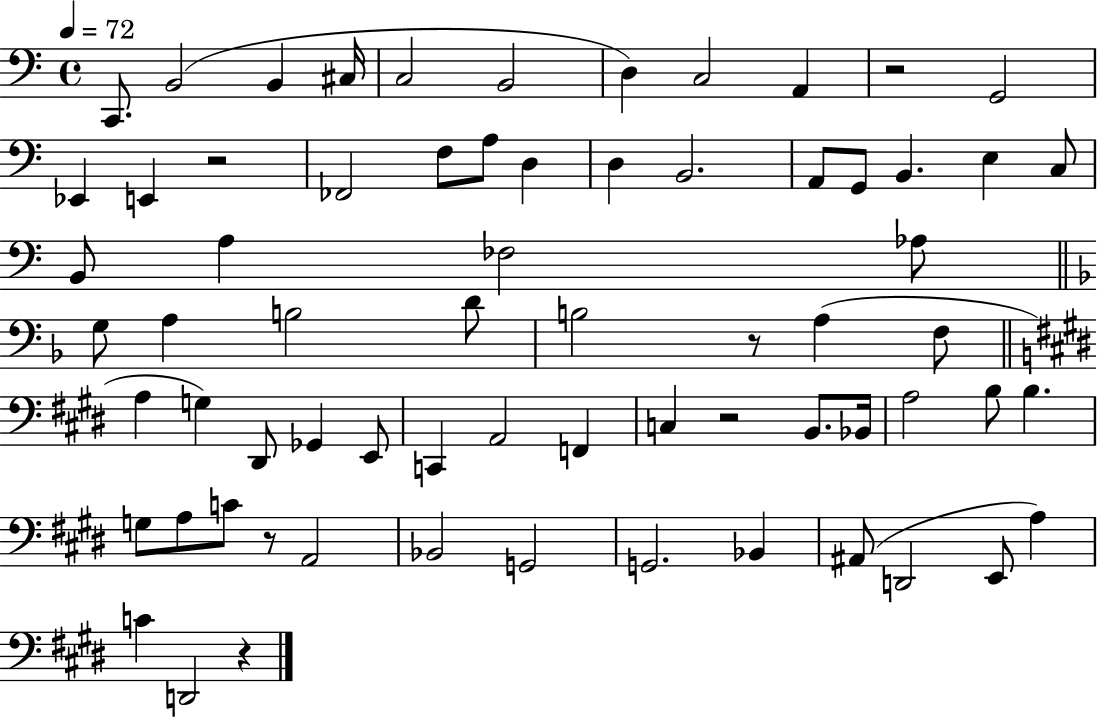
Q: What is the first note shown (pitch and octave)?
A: C2